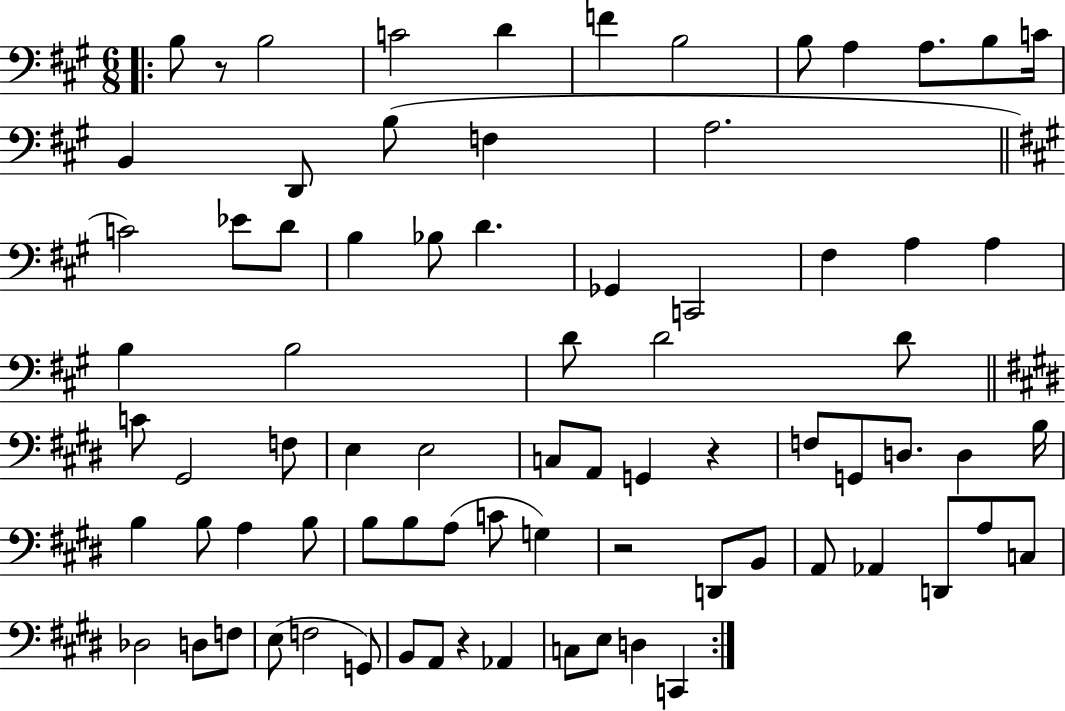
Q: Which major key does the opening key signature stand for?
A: A major